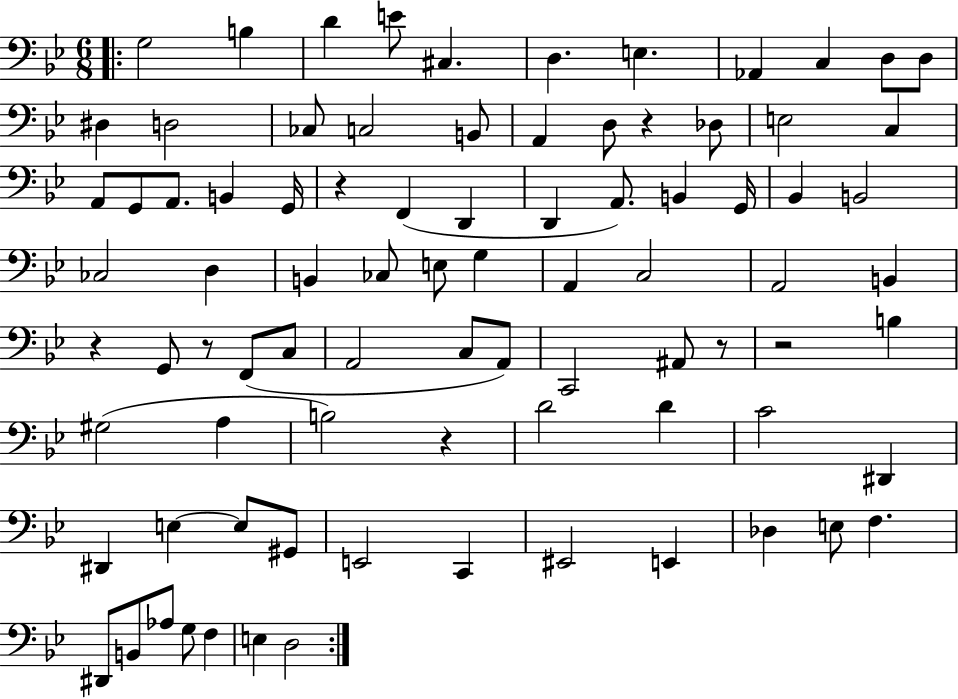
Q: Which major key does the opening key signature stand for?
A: Bb major